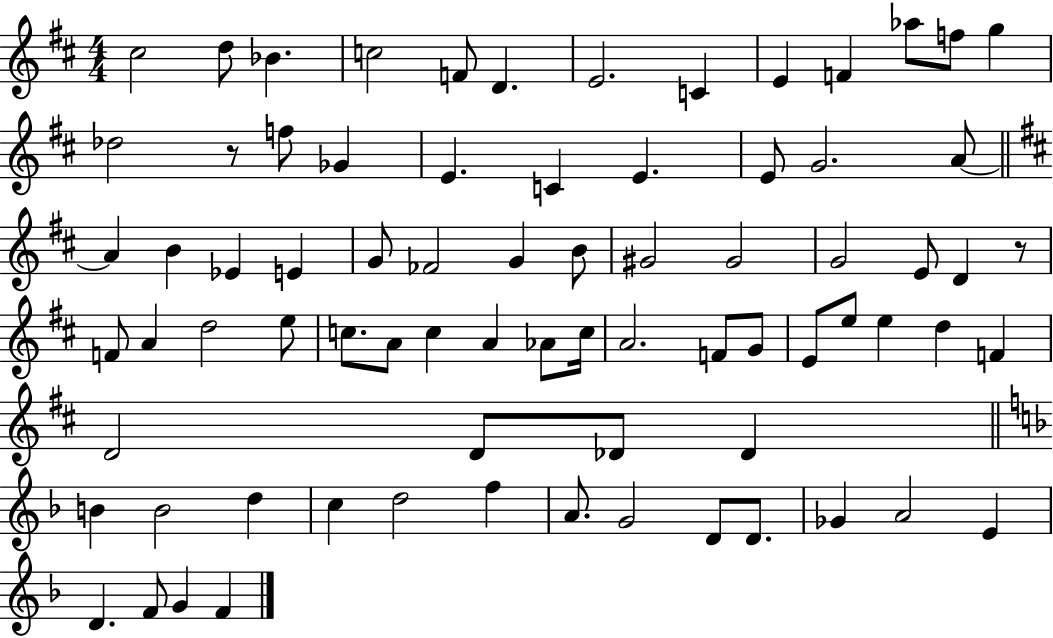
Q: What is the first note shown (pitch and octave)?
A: C#5